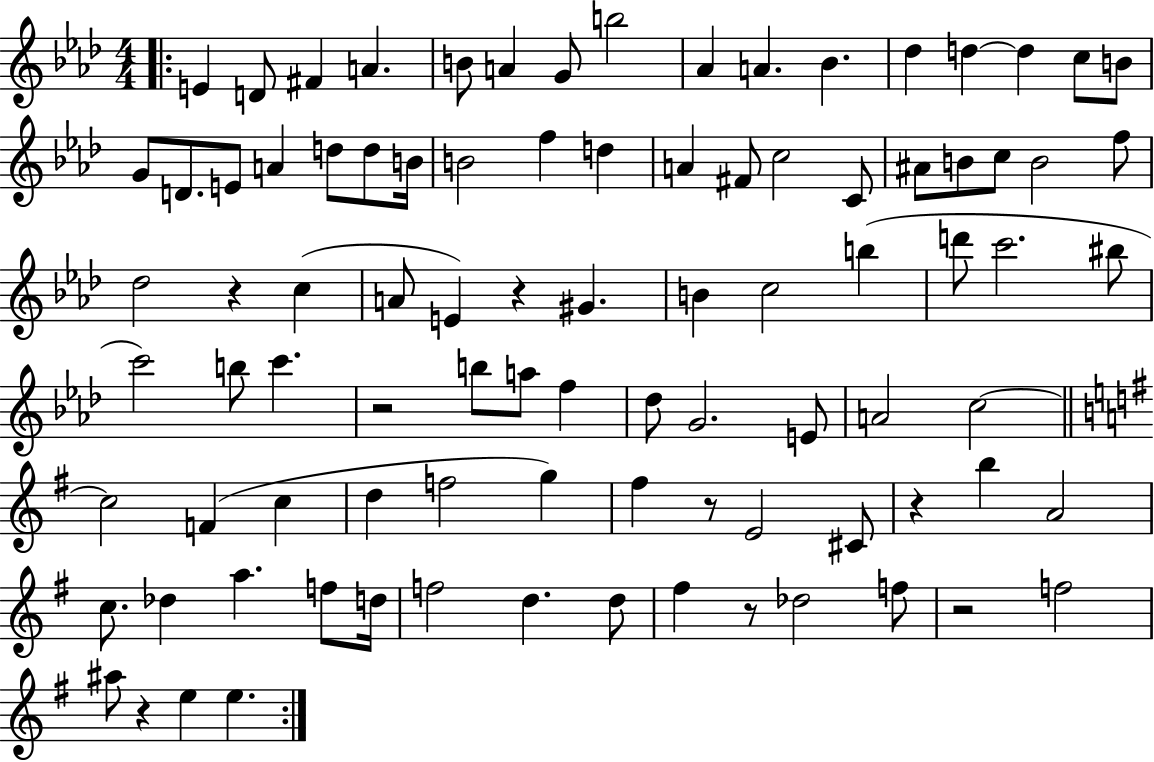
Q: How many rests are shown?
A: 8